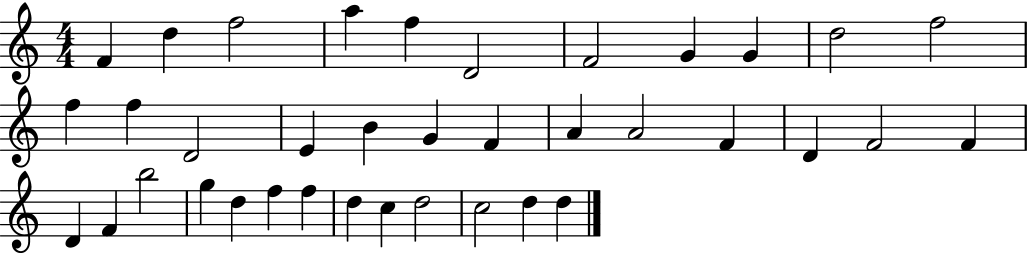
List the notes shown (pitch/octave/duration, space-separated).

F4/q D5/q F5/h A5/q F5/q D4/h F4/h G4/q G4/q D5/h F5/h F5/q F5/q D4/h E4/q B4/q G4/q F4/q A4/q A4/h F4/q D4/q F4/h F4/q D4/q F4/q B5/h G5/q D5/q F5/q F5/q D5/q C5/q D5/h C5/h D5/q D5/q